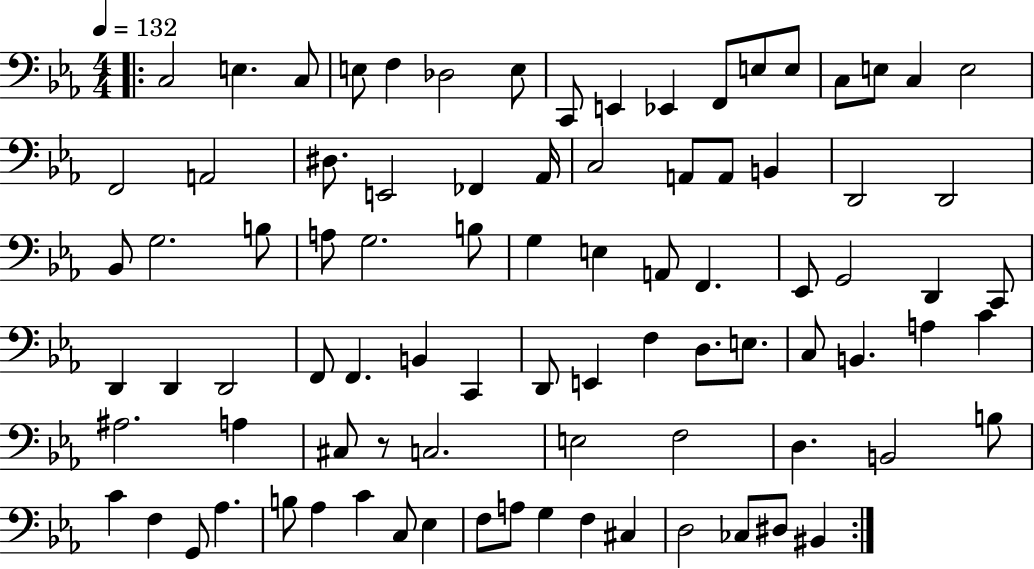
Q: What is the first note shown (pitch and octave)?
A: C3